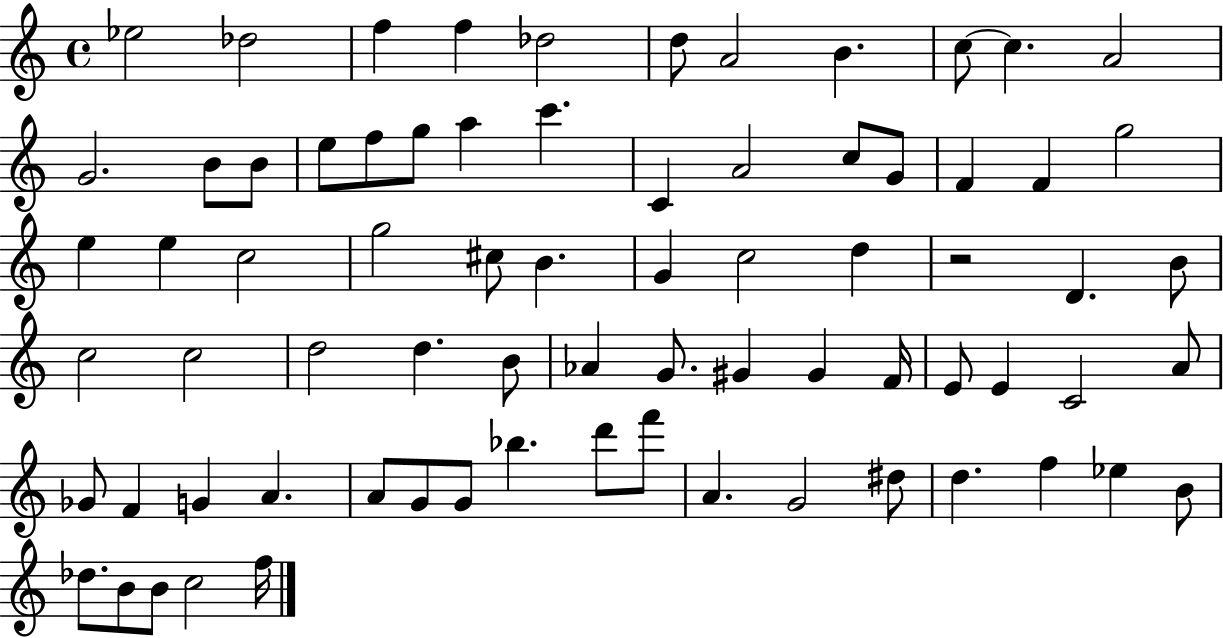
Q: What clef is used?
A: treble